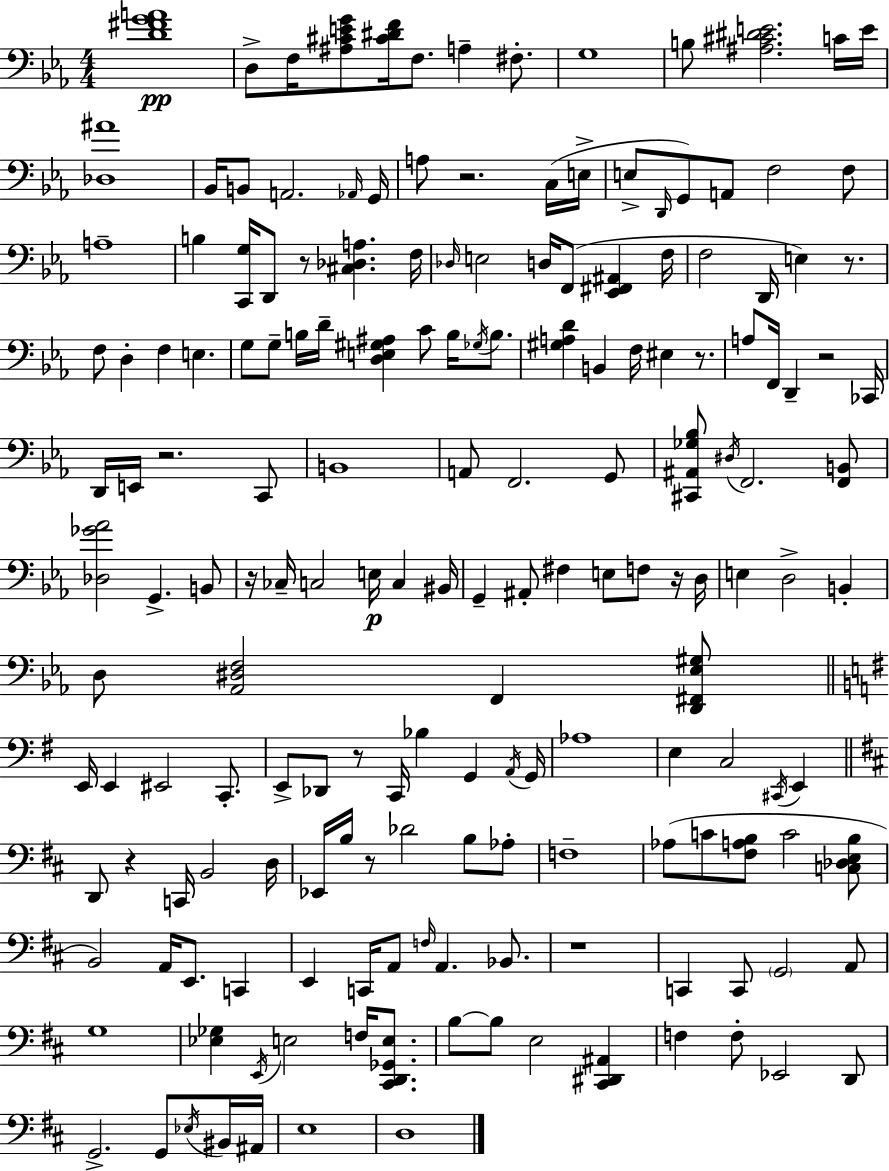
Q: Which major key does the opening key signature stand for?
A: Eb major